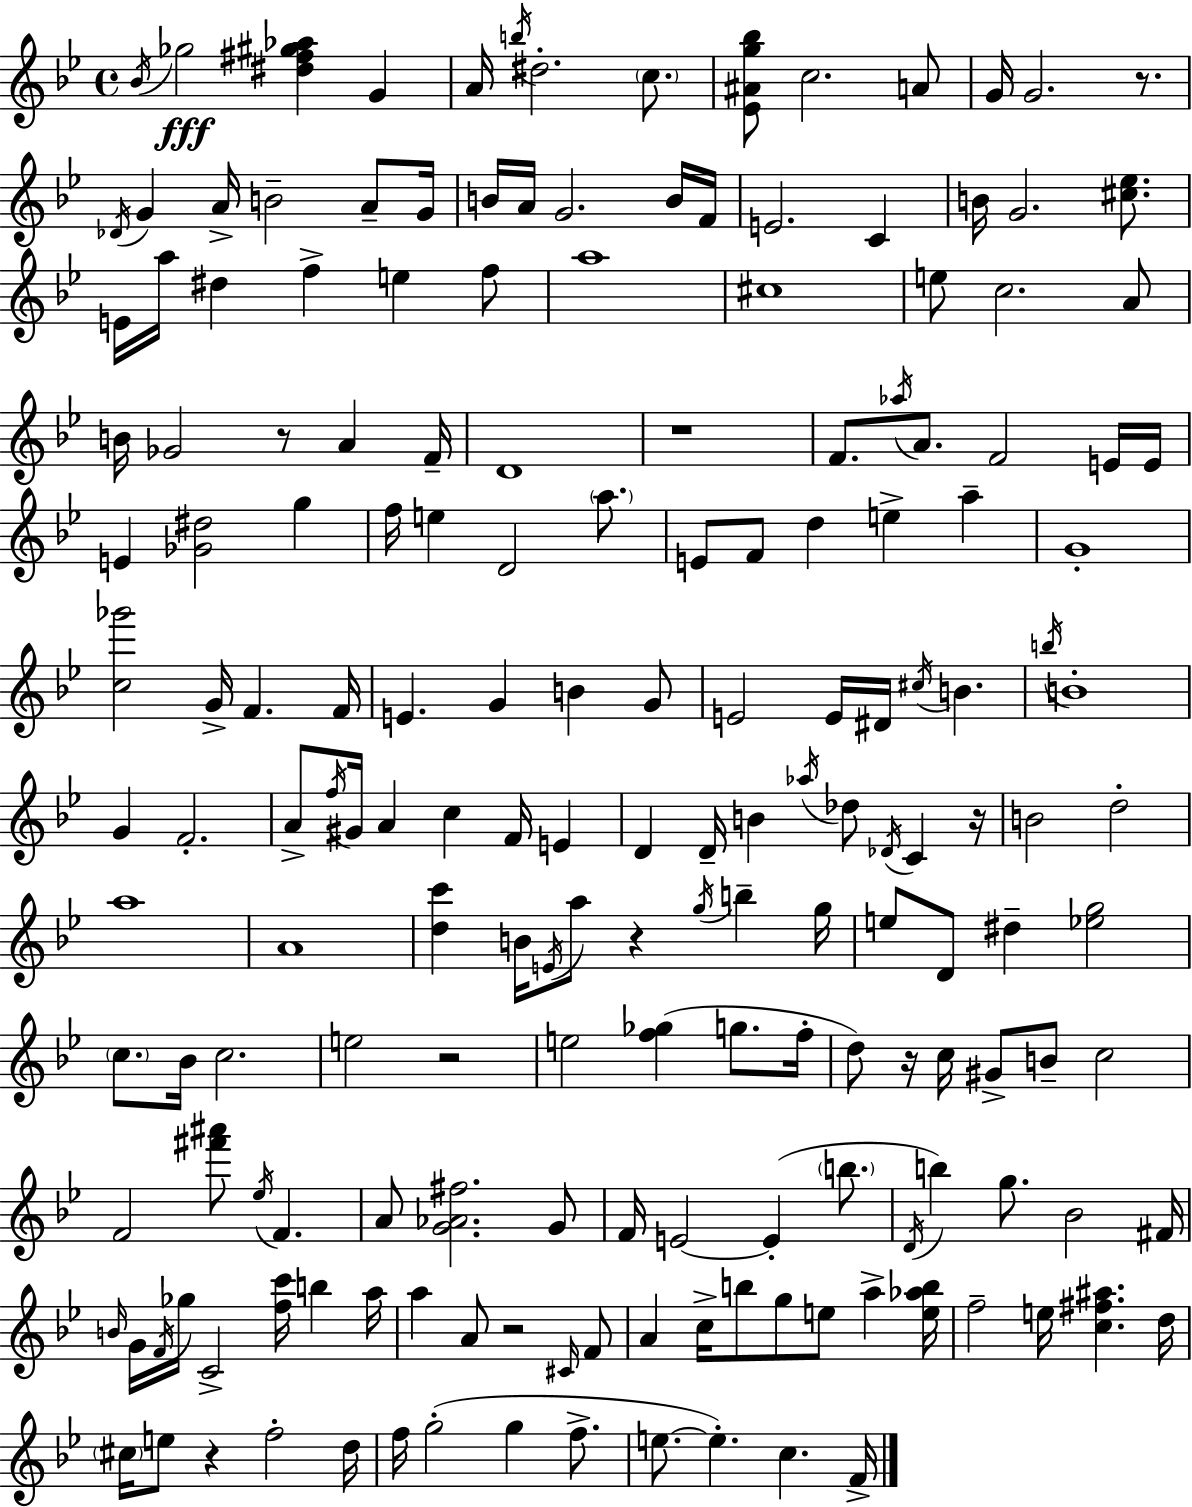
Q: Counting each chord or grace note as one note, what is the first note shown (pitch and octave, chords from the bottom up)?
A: Bb4